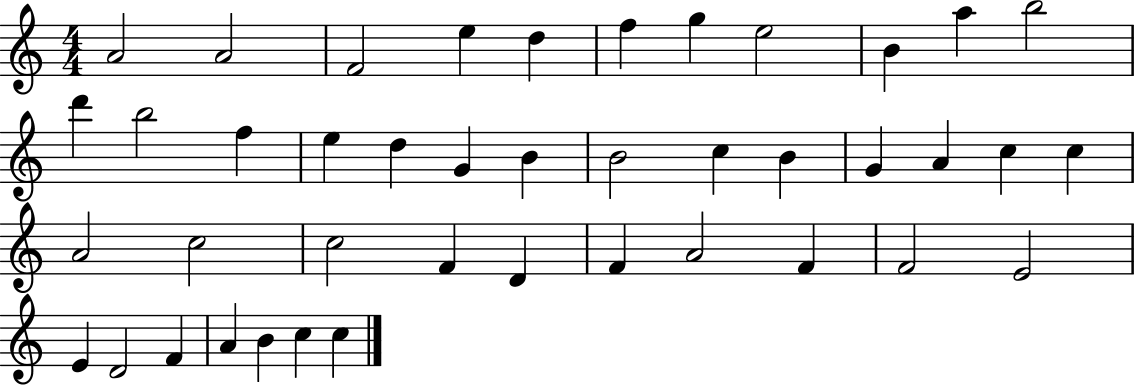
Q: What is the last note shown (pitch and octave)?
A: C5